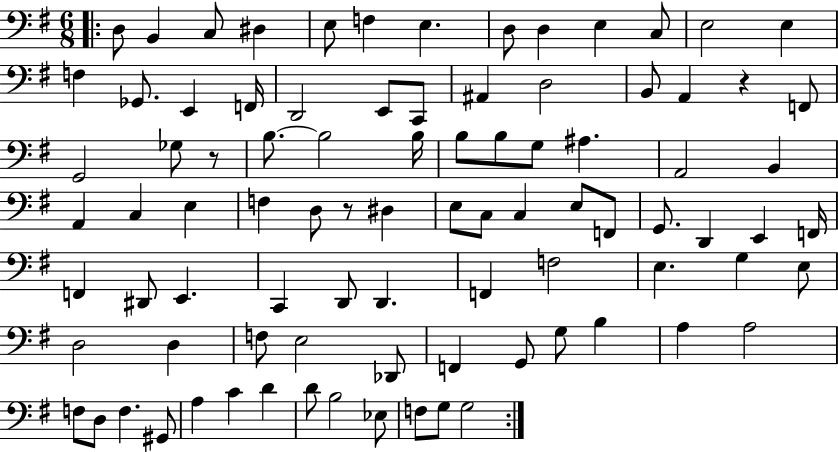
D3/e B2/q C3/e D#3/q E3/e F3/q E3/q. D3/e D3/q E3/q C3/e E3/h E3/q F3/q Gb2/e. E2/q F2/s D2/h E2/e C2/e A#2/q D3/h B2/e A2/q R/q F2/e G2/h Gb3/e R/e B3/e. B3/h B3/s B3/e B3/e G3/e A#3/q. A2/h B2/q A2/q C3/q E3/q F3/q D3/e R/e D#3/q E3/e C3/e C3/q E3/e F2/e G2/e. D2/q E2/q F2/s F2/q D#2/e E2/q. C2/q D2/e D2/q. F2/q F3/h E3/q. G3/q E3/e D3/h D3/q F3/e E3/h Db2/e F2/q G2/e G3/e B3/q A3/q A3/h F3/e D3/e F3/q. G#2/e A3/q C4/q D4/q D4/e B3/h Eb3/e F3/e G3/e G3/h